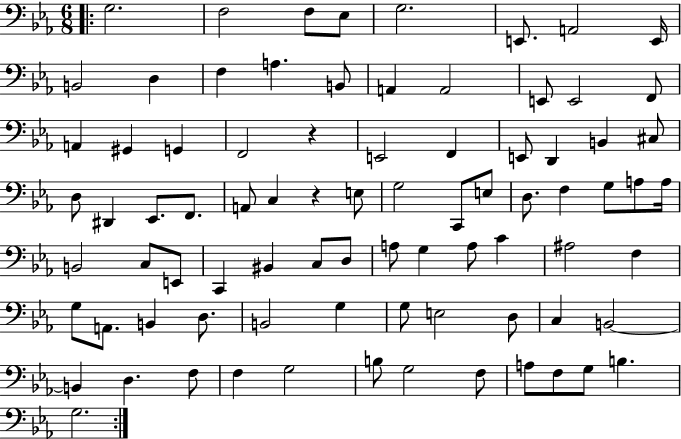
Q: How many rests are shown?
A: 2